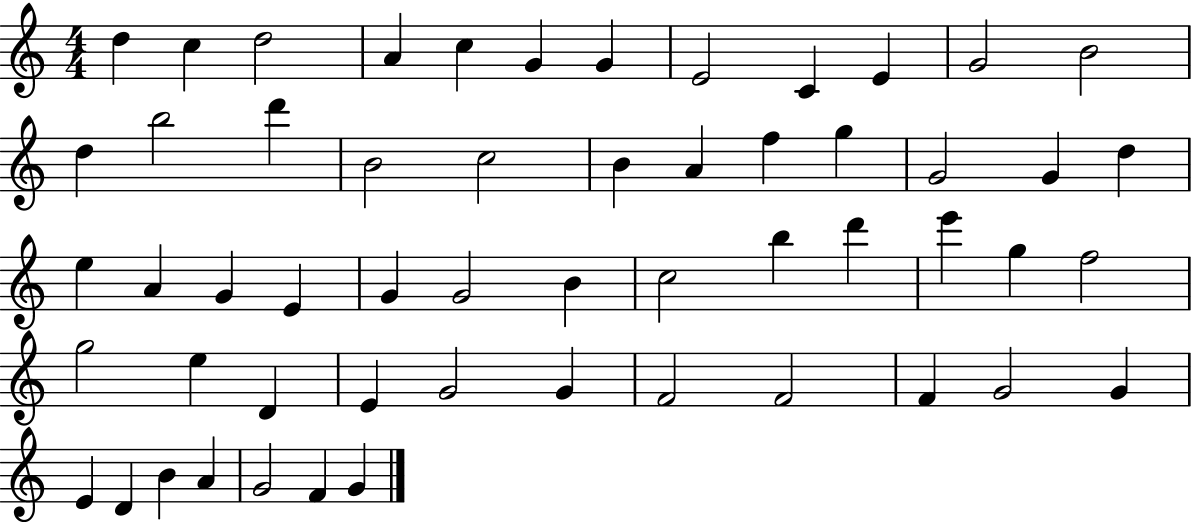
X:1
T:
M:4/4
L:1/8
K:C
d2 c2 d4 | A2 c2 G2 G2 | E4 C2 E2 | G4 B4 |
d2 b4 d'2 | B4 c4 | B2 A2 f2 g2 | G4 G2 d2 |
e2 A2 G2 E2 | G2 G4 B2 | c4 b2 d'2 | e'2 g2 f4 |
g4 e2 D2 | E2 G4 G2 | F4 F4 | F2 G4 G2 |
E2 D2 B2 A2 | G4 F2 G2 |]